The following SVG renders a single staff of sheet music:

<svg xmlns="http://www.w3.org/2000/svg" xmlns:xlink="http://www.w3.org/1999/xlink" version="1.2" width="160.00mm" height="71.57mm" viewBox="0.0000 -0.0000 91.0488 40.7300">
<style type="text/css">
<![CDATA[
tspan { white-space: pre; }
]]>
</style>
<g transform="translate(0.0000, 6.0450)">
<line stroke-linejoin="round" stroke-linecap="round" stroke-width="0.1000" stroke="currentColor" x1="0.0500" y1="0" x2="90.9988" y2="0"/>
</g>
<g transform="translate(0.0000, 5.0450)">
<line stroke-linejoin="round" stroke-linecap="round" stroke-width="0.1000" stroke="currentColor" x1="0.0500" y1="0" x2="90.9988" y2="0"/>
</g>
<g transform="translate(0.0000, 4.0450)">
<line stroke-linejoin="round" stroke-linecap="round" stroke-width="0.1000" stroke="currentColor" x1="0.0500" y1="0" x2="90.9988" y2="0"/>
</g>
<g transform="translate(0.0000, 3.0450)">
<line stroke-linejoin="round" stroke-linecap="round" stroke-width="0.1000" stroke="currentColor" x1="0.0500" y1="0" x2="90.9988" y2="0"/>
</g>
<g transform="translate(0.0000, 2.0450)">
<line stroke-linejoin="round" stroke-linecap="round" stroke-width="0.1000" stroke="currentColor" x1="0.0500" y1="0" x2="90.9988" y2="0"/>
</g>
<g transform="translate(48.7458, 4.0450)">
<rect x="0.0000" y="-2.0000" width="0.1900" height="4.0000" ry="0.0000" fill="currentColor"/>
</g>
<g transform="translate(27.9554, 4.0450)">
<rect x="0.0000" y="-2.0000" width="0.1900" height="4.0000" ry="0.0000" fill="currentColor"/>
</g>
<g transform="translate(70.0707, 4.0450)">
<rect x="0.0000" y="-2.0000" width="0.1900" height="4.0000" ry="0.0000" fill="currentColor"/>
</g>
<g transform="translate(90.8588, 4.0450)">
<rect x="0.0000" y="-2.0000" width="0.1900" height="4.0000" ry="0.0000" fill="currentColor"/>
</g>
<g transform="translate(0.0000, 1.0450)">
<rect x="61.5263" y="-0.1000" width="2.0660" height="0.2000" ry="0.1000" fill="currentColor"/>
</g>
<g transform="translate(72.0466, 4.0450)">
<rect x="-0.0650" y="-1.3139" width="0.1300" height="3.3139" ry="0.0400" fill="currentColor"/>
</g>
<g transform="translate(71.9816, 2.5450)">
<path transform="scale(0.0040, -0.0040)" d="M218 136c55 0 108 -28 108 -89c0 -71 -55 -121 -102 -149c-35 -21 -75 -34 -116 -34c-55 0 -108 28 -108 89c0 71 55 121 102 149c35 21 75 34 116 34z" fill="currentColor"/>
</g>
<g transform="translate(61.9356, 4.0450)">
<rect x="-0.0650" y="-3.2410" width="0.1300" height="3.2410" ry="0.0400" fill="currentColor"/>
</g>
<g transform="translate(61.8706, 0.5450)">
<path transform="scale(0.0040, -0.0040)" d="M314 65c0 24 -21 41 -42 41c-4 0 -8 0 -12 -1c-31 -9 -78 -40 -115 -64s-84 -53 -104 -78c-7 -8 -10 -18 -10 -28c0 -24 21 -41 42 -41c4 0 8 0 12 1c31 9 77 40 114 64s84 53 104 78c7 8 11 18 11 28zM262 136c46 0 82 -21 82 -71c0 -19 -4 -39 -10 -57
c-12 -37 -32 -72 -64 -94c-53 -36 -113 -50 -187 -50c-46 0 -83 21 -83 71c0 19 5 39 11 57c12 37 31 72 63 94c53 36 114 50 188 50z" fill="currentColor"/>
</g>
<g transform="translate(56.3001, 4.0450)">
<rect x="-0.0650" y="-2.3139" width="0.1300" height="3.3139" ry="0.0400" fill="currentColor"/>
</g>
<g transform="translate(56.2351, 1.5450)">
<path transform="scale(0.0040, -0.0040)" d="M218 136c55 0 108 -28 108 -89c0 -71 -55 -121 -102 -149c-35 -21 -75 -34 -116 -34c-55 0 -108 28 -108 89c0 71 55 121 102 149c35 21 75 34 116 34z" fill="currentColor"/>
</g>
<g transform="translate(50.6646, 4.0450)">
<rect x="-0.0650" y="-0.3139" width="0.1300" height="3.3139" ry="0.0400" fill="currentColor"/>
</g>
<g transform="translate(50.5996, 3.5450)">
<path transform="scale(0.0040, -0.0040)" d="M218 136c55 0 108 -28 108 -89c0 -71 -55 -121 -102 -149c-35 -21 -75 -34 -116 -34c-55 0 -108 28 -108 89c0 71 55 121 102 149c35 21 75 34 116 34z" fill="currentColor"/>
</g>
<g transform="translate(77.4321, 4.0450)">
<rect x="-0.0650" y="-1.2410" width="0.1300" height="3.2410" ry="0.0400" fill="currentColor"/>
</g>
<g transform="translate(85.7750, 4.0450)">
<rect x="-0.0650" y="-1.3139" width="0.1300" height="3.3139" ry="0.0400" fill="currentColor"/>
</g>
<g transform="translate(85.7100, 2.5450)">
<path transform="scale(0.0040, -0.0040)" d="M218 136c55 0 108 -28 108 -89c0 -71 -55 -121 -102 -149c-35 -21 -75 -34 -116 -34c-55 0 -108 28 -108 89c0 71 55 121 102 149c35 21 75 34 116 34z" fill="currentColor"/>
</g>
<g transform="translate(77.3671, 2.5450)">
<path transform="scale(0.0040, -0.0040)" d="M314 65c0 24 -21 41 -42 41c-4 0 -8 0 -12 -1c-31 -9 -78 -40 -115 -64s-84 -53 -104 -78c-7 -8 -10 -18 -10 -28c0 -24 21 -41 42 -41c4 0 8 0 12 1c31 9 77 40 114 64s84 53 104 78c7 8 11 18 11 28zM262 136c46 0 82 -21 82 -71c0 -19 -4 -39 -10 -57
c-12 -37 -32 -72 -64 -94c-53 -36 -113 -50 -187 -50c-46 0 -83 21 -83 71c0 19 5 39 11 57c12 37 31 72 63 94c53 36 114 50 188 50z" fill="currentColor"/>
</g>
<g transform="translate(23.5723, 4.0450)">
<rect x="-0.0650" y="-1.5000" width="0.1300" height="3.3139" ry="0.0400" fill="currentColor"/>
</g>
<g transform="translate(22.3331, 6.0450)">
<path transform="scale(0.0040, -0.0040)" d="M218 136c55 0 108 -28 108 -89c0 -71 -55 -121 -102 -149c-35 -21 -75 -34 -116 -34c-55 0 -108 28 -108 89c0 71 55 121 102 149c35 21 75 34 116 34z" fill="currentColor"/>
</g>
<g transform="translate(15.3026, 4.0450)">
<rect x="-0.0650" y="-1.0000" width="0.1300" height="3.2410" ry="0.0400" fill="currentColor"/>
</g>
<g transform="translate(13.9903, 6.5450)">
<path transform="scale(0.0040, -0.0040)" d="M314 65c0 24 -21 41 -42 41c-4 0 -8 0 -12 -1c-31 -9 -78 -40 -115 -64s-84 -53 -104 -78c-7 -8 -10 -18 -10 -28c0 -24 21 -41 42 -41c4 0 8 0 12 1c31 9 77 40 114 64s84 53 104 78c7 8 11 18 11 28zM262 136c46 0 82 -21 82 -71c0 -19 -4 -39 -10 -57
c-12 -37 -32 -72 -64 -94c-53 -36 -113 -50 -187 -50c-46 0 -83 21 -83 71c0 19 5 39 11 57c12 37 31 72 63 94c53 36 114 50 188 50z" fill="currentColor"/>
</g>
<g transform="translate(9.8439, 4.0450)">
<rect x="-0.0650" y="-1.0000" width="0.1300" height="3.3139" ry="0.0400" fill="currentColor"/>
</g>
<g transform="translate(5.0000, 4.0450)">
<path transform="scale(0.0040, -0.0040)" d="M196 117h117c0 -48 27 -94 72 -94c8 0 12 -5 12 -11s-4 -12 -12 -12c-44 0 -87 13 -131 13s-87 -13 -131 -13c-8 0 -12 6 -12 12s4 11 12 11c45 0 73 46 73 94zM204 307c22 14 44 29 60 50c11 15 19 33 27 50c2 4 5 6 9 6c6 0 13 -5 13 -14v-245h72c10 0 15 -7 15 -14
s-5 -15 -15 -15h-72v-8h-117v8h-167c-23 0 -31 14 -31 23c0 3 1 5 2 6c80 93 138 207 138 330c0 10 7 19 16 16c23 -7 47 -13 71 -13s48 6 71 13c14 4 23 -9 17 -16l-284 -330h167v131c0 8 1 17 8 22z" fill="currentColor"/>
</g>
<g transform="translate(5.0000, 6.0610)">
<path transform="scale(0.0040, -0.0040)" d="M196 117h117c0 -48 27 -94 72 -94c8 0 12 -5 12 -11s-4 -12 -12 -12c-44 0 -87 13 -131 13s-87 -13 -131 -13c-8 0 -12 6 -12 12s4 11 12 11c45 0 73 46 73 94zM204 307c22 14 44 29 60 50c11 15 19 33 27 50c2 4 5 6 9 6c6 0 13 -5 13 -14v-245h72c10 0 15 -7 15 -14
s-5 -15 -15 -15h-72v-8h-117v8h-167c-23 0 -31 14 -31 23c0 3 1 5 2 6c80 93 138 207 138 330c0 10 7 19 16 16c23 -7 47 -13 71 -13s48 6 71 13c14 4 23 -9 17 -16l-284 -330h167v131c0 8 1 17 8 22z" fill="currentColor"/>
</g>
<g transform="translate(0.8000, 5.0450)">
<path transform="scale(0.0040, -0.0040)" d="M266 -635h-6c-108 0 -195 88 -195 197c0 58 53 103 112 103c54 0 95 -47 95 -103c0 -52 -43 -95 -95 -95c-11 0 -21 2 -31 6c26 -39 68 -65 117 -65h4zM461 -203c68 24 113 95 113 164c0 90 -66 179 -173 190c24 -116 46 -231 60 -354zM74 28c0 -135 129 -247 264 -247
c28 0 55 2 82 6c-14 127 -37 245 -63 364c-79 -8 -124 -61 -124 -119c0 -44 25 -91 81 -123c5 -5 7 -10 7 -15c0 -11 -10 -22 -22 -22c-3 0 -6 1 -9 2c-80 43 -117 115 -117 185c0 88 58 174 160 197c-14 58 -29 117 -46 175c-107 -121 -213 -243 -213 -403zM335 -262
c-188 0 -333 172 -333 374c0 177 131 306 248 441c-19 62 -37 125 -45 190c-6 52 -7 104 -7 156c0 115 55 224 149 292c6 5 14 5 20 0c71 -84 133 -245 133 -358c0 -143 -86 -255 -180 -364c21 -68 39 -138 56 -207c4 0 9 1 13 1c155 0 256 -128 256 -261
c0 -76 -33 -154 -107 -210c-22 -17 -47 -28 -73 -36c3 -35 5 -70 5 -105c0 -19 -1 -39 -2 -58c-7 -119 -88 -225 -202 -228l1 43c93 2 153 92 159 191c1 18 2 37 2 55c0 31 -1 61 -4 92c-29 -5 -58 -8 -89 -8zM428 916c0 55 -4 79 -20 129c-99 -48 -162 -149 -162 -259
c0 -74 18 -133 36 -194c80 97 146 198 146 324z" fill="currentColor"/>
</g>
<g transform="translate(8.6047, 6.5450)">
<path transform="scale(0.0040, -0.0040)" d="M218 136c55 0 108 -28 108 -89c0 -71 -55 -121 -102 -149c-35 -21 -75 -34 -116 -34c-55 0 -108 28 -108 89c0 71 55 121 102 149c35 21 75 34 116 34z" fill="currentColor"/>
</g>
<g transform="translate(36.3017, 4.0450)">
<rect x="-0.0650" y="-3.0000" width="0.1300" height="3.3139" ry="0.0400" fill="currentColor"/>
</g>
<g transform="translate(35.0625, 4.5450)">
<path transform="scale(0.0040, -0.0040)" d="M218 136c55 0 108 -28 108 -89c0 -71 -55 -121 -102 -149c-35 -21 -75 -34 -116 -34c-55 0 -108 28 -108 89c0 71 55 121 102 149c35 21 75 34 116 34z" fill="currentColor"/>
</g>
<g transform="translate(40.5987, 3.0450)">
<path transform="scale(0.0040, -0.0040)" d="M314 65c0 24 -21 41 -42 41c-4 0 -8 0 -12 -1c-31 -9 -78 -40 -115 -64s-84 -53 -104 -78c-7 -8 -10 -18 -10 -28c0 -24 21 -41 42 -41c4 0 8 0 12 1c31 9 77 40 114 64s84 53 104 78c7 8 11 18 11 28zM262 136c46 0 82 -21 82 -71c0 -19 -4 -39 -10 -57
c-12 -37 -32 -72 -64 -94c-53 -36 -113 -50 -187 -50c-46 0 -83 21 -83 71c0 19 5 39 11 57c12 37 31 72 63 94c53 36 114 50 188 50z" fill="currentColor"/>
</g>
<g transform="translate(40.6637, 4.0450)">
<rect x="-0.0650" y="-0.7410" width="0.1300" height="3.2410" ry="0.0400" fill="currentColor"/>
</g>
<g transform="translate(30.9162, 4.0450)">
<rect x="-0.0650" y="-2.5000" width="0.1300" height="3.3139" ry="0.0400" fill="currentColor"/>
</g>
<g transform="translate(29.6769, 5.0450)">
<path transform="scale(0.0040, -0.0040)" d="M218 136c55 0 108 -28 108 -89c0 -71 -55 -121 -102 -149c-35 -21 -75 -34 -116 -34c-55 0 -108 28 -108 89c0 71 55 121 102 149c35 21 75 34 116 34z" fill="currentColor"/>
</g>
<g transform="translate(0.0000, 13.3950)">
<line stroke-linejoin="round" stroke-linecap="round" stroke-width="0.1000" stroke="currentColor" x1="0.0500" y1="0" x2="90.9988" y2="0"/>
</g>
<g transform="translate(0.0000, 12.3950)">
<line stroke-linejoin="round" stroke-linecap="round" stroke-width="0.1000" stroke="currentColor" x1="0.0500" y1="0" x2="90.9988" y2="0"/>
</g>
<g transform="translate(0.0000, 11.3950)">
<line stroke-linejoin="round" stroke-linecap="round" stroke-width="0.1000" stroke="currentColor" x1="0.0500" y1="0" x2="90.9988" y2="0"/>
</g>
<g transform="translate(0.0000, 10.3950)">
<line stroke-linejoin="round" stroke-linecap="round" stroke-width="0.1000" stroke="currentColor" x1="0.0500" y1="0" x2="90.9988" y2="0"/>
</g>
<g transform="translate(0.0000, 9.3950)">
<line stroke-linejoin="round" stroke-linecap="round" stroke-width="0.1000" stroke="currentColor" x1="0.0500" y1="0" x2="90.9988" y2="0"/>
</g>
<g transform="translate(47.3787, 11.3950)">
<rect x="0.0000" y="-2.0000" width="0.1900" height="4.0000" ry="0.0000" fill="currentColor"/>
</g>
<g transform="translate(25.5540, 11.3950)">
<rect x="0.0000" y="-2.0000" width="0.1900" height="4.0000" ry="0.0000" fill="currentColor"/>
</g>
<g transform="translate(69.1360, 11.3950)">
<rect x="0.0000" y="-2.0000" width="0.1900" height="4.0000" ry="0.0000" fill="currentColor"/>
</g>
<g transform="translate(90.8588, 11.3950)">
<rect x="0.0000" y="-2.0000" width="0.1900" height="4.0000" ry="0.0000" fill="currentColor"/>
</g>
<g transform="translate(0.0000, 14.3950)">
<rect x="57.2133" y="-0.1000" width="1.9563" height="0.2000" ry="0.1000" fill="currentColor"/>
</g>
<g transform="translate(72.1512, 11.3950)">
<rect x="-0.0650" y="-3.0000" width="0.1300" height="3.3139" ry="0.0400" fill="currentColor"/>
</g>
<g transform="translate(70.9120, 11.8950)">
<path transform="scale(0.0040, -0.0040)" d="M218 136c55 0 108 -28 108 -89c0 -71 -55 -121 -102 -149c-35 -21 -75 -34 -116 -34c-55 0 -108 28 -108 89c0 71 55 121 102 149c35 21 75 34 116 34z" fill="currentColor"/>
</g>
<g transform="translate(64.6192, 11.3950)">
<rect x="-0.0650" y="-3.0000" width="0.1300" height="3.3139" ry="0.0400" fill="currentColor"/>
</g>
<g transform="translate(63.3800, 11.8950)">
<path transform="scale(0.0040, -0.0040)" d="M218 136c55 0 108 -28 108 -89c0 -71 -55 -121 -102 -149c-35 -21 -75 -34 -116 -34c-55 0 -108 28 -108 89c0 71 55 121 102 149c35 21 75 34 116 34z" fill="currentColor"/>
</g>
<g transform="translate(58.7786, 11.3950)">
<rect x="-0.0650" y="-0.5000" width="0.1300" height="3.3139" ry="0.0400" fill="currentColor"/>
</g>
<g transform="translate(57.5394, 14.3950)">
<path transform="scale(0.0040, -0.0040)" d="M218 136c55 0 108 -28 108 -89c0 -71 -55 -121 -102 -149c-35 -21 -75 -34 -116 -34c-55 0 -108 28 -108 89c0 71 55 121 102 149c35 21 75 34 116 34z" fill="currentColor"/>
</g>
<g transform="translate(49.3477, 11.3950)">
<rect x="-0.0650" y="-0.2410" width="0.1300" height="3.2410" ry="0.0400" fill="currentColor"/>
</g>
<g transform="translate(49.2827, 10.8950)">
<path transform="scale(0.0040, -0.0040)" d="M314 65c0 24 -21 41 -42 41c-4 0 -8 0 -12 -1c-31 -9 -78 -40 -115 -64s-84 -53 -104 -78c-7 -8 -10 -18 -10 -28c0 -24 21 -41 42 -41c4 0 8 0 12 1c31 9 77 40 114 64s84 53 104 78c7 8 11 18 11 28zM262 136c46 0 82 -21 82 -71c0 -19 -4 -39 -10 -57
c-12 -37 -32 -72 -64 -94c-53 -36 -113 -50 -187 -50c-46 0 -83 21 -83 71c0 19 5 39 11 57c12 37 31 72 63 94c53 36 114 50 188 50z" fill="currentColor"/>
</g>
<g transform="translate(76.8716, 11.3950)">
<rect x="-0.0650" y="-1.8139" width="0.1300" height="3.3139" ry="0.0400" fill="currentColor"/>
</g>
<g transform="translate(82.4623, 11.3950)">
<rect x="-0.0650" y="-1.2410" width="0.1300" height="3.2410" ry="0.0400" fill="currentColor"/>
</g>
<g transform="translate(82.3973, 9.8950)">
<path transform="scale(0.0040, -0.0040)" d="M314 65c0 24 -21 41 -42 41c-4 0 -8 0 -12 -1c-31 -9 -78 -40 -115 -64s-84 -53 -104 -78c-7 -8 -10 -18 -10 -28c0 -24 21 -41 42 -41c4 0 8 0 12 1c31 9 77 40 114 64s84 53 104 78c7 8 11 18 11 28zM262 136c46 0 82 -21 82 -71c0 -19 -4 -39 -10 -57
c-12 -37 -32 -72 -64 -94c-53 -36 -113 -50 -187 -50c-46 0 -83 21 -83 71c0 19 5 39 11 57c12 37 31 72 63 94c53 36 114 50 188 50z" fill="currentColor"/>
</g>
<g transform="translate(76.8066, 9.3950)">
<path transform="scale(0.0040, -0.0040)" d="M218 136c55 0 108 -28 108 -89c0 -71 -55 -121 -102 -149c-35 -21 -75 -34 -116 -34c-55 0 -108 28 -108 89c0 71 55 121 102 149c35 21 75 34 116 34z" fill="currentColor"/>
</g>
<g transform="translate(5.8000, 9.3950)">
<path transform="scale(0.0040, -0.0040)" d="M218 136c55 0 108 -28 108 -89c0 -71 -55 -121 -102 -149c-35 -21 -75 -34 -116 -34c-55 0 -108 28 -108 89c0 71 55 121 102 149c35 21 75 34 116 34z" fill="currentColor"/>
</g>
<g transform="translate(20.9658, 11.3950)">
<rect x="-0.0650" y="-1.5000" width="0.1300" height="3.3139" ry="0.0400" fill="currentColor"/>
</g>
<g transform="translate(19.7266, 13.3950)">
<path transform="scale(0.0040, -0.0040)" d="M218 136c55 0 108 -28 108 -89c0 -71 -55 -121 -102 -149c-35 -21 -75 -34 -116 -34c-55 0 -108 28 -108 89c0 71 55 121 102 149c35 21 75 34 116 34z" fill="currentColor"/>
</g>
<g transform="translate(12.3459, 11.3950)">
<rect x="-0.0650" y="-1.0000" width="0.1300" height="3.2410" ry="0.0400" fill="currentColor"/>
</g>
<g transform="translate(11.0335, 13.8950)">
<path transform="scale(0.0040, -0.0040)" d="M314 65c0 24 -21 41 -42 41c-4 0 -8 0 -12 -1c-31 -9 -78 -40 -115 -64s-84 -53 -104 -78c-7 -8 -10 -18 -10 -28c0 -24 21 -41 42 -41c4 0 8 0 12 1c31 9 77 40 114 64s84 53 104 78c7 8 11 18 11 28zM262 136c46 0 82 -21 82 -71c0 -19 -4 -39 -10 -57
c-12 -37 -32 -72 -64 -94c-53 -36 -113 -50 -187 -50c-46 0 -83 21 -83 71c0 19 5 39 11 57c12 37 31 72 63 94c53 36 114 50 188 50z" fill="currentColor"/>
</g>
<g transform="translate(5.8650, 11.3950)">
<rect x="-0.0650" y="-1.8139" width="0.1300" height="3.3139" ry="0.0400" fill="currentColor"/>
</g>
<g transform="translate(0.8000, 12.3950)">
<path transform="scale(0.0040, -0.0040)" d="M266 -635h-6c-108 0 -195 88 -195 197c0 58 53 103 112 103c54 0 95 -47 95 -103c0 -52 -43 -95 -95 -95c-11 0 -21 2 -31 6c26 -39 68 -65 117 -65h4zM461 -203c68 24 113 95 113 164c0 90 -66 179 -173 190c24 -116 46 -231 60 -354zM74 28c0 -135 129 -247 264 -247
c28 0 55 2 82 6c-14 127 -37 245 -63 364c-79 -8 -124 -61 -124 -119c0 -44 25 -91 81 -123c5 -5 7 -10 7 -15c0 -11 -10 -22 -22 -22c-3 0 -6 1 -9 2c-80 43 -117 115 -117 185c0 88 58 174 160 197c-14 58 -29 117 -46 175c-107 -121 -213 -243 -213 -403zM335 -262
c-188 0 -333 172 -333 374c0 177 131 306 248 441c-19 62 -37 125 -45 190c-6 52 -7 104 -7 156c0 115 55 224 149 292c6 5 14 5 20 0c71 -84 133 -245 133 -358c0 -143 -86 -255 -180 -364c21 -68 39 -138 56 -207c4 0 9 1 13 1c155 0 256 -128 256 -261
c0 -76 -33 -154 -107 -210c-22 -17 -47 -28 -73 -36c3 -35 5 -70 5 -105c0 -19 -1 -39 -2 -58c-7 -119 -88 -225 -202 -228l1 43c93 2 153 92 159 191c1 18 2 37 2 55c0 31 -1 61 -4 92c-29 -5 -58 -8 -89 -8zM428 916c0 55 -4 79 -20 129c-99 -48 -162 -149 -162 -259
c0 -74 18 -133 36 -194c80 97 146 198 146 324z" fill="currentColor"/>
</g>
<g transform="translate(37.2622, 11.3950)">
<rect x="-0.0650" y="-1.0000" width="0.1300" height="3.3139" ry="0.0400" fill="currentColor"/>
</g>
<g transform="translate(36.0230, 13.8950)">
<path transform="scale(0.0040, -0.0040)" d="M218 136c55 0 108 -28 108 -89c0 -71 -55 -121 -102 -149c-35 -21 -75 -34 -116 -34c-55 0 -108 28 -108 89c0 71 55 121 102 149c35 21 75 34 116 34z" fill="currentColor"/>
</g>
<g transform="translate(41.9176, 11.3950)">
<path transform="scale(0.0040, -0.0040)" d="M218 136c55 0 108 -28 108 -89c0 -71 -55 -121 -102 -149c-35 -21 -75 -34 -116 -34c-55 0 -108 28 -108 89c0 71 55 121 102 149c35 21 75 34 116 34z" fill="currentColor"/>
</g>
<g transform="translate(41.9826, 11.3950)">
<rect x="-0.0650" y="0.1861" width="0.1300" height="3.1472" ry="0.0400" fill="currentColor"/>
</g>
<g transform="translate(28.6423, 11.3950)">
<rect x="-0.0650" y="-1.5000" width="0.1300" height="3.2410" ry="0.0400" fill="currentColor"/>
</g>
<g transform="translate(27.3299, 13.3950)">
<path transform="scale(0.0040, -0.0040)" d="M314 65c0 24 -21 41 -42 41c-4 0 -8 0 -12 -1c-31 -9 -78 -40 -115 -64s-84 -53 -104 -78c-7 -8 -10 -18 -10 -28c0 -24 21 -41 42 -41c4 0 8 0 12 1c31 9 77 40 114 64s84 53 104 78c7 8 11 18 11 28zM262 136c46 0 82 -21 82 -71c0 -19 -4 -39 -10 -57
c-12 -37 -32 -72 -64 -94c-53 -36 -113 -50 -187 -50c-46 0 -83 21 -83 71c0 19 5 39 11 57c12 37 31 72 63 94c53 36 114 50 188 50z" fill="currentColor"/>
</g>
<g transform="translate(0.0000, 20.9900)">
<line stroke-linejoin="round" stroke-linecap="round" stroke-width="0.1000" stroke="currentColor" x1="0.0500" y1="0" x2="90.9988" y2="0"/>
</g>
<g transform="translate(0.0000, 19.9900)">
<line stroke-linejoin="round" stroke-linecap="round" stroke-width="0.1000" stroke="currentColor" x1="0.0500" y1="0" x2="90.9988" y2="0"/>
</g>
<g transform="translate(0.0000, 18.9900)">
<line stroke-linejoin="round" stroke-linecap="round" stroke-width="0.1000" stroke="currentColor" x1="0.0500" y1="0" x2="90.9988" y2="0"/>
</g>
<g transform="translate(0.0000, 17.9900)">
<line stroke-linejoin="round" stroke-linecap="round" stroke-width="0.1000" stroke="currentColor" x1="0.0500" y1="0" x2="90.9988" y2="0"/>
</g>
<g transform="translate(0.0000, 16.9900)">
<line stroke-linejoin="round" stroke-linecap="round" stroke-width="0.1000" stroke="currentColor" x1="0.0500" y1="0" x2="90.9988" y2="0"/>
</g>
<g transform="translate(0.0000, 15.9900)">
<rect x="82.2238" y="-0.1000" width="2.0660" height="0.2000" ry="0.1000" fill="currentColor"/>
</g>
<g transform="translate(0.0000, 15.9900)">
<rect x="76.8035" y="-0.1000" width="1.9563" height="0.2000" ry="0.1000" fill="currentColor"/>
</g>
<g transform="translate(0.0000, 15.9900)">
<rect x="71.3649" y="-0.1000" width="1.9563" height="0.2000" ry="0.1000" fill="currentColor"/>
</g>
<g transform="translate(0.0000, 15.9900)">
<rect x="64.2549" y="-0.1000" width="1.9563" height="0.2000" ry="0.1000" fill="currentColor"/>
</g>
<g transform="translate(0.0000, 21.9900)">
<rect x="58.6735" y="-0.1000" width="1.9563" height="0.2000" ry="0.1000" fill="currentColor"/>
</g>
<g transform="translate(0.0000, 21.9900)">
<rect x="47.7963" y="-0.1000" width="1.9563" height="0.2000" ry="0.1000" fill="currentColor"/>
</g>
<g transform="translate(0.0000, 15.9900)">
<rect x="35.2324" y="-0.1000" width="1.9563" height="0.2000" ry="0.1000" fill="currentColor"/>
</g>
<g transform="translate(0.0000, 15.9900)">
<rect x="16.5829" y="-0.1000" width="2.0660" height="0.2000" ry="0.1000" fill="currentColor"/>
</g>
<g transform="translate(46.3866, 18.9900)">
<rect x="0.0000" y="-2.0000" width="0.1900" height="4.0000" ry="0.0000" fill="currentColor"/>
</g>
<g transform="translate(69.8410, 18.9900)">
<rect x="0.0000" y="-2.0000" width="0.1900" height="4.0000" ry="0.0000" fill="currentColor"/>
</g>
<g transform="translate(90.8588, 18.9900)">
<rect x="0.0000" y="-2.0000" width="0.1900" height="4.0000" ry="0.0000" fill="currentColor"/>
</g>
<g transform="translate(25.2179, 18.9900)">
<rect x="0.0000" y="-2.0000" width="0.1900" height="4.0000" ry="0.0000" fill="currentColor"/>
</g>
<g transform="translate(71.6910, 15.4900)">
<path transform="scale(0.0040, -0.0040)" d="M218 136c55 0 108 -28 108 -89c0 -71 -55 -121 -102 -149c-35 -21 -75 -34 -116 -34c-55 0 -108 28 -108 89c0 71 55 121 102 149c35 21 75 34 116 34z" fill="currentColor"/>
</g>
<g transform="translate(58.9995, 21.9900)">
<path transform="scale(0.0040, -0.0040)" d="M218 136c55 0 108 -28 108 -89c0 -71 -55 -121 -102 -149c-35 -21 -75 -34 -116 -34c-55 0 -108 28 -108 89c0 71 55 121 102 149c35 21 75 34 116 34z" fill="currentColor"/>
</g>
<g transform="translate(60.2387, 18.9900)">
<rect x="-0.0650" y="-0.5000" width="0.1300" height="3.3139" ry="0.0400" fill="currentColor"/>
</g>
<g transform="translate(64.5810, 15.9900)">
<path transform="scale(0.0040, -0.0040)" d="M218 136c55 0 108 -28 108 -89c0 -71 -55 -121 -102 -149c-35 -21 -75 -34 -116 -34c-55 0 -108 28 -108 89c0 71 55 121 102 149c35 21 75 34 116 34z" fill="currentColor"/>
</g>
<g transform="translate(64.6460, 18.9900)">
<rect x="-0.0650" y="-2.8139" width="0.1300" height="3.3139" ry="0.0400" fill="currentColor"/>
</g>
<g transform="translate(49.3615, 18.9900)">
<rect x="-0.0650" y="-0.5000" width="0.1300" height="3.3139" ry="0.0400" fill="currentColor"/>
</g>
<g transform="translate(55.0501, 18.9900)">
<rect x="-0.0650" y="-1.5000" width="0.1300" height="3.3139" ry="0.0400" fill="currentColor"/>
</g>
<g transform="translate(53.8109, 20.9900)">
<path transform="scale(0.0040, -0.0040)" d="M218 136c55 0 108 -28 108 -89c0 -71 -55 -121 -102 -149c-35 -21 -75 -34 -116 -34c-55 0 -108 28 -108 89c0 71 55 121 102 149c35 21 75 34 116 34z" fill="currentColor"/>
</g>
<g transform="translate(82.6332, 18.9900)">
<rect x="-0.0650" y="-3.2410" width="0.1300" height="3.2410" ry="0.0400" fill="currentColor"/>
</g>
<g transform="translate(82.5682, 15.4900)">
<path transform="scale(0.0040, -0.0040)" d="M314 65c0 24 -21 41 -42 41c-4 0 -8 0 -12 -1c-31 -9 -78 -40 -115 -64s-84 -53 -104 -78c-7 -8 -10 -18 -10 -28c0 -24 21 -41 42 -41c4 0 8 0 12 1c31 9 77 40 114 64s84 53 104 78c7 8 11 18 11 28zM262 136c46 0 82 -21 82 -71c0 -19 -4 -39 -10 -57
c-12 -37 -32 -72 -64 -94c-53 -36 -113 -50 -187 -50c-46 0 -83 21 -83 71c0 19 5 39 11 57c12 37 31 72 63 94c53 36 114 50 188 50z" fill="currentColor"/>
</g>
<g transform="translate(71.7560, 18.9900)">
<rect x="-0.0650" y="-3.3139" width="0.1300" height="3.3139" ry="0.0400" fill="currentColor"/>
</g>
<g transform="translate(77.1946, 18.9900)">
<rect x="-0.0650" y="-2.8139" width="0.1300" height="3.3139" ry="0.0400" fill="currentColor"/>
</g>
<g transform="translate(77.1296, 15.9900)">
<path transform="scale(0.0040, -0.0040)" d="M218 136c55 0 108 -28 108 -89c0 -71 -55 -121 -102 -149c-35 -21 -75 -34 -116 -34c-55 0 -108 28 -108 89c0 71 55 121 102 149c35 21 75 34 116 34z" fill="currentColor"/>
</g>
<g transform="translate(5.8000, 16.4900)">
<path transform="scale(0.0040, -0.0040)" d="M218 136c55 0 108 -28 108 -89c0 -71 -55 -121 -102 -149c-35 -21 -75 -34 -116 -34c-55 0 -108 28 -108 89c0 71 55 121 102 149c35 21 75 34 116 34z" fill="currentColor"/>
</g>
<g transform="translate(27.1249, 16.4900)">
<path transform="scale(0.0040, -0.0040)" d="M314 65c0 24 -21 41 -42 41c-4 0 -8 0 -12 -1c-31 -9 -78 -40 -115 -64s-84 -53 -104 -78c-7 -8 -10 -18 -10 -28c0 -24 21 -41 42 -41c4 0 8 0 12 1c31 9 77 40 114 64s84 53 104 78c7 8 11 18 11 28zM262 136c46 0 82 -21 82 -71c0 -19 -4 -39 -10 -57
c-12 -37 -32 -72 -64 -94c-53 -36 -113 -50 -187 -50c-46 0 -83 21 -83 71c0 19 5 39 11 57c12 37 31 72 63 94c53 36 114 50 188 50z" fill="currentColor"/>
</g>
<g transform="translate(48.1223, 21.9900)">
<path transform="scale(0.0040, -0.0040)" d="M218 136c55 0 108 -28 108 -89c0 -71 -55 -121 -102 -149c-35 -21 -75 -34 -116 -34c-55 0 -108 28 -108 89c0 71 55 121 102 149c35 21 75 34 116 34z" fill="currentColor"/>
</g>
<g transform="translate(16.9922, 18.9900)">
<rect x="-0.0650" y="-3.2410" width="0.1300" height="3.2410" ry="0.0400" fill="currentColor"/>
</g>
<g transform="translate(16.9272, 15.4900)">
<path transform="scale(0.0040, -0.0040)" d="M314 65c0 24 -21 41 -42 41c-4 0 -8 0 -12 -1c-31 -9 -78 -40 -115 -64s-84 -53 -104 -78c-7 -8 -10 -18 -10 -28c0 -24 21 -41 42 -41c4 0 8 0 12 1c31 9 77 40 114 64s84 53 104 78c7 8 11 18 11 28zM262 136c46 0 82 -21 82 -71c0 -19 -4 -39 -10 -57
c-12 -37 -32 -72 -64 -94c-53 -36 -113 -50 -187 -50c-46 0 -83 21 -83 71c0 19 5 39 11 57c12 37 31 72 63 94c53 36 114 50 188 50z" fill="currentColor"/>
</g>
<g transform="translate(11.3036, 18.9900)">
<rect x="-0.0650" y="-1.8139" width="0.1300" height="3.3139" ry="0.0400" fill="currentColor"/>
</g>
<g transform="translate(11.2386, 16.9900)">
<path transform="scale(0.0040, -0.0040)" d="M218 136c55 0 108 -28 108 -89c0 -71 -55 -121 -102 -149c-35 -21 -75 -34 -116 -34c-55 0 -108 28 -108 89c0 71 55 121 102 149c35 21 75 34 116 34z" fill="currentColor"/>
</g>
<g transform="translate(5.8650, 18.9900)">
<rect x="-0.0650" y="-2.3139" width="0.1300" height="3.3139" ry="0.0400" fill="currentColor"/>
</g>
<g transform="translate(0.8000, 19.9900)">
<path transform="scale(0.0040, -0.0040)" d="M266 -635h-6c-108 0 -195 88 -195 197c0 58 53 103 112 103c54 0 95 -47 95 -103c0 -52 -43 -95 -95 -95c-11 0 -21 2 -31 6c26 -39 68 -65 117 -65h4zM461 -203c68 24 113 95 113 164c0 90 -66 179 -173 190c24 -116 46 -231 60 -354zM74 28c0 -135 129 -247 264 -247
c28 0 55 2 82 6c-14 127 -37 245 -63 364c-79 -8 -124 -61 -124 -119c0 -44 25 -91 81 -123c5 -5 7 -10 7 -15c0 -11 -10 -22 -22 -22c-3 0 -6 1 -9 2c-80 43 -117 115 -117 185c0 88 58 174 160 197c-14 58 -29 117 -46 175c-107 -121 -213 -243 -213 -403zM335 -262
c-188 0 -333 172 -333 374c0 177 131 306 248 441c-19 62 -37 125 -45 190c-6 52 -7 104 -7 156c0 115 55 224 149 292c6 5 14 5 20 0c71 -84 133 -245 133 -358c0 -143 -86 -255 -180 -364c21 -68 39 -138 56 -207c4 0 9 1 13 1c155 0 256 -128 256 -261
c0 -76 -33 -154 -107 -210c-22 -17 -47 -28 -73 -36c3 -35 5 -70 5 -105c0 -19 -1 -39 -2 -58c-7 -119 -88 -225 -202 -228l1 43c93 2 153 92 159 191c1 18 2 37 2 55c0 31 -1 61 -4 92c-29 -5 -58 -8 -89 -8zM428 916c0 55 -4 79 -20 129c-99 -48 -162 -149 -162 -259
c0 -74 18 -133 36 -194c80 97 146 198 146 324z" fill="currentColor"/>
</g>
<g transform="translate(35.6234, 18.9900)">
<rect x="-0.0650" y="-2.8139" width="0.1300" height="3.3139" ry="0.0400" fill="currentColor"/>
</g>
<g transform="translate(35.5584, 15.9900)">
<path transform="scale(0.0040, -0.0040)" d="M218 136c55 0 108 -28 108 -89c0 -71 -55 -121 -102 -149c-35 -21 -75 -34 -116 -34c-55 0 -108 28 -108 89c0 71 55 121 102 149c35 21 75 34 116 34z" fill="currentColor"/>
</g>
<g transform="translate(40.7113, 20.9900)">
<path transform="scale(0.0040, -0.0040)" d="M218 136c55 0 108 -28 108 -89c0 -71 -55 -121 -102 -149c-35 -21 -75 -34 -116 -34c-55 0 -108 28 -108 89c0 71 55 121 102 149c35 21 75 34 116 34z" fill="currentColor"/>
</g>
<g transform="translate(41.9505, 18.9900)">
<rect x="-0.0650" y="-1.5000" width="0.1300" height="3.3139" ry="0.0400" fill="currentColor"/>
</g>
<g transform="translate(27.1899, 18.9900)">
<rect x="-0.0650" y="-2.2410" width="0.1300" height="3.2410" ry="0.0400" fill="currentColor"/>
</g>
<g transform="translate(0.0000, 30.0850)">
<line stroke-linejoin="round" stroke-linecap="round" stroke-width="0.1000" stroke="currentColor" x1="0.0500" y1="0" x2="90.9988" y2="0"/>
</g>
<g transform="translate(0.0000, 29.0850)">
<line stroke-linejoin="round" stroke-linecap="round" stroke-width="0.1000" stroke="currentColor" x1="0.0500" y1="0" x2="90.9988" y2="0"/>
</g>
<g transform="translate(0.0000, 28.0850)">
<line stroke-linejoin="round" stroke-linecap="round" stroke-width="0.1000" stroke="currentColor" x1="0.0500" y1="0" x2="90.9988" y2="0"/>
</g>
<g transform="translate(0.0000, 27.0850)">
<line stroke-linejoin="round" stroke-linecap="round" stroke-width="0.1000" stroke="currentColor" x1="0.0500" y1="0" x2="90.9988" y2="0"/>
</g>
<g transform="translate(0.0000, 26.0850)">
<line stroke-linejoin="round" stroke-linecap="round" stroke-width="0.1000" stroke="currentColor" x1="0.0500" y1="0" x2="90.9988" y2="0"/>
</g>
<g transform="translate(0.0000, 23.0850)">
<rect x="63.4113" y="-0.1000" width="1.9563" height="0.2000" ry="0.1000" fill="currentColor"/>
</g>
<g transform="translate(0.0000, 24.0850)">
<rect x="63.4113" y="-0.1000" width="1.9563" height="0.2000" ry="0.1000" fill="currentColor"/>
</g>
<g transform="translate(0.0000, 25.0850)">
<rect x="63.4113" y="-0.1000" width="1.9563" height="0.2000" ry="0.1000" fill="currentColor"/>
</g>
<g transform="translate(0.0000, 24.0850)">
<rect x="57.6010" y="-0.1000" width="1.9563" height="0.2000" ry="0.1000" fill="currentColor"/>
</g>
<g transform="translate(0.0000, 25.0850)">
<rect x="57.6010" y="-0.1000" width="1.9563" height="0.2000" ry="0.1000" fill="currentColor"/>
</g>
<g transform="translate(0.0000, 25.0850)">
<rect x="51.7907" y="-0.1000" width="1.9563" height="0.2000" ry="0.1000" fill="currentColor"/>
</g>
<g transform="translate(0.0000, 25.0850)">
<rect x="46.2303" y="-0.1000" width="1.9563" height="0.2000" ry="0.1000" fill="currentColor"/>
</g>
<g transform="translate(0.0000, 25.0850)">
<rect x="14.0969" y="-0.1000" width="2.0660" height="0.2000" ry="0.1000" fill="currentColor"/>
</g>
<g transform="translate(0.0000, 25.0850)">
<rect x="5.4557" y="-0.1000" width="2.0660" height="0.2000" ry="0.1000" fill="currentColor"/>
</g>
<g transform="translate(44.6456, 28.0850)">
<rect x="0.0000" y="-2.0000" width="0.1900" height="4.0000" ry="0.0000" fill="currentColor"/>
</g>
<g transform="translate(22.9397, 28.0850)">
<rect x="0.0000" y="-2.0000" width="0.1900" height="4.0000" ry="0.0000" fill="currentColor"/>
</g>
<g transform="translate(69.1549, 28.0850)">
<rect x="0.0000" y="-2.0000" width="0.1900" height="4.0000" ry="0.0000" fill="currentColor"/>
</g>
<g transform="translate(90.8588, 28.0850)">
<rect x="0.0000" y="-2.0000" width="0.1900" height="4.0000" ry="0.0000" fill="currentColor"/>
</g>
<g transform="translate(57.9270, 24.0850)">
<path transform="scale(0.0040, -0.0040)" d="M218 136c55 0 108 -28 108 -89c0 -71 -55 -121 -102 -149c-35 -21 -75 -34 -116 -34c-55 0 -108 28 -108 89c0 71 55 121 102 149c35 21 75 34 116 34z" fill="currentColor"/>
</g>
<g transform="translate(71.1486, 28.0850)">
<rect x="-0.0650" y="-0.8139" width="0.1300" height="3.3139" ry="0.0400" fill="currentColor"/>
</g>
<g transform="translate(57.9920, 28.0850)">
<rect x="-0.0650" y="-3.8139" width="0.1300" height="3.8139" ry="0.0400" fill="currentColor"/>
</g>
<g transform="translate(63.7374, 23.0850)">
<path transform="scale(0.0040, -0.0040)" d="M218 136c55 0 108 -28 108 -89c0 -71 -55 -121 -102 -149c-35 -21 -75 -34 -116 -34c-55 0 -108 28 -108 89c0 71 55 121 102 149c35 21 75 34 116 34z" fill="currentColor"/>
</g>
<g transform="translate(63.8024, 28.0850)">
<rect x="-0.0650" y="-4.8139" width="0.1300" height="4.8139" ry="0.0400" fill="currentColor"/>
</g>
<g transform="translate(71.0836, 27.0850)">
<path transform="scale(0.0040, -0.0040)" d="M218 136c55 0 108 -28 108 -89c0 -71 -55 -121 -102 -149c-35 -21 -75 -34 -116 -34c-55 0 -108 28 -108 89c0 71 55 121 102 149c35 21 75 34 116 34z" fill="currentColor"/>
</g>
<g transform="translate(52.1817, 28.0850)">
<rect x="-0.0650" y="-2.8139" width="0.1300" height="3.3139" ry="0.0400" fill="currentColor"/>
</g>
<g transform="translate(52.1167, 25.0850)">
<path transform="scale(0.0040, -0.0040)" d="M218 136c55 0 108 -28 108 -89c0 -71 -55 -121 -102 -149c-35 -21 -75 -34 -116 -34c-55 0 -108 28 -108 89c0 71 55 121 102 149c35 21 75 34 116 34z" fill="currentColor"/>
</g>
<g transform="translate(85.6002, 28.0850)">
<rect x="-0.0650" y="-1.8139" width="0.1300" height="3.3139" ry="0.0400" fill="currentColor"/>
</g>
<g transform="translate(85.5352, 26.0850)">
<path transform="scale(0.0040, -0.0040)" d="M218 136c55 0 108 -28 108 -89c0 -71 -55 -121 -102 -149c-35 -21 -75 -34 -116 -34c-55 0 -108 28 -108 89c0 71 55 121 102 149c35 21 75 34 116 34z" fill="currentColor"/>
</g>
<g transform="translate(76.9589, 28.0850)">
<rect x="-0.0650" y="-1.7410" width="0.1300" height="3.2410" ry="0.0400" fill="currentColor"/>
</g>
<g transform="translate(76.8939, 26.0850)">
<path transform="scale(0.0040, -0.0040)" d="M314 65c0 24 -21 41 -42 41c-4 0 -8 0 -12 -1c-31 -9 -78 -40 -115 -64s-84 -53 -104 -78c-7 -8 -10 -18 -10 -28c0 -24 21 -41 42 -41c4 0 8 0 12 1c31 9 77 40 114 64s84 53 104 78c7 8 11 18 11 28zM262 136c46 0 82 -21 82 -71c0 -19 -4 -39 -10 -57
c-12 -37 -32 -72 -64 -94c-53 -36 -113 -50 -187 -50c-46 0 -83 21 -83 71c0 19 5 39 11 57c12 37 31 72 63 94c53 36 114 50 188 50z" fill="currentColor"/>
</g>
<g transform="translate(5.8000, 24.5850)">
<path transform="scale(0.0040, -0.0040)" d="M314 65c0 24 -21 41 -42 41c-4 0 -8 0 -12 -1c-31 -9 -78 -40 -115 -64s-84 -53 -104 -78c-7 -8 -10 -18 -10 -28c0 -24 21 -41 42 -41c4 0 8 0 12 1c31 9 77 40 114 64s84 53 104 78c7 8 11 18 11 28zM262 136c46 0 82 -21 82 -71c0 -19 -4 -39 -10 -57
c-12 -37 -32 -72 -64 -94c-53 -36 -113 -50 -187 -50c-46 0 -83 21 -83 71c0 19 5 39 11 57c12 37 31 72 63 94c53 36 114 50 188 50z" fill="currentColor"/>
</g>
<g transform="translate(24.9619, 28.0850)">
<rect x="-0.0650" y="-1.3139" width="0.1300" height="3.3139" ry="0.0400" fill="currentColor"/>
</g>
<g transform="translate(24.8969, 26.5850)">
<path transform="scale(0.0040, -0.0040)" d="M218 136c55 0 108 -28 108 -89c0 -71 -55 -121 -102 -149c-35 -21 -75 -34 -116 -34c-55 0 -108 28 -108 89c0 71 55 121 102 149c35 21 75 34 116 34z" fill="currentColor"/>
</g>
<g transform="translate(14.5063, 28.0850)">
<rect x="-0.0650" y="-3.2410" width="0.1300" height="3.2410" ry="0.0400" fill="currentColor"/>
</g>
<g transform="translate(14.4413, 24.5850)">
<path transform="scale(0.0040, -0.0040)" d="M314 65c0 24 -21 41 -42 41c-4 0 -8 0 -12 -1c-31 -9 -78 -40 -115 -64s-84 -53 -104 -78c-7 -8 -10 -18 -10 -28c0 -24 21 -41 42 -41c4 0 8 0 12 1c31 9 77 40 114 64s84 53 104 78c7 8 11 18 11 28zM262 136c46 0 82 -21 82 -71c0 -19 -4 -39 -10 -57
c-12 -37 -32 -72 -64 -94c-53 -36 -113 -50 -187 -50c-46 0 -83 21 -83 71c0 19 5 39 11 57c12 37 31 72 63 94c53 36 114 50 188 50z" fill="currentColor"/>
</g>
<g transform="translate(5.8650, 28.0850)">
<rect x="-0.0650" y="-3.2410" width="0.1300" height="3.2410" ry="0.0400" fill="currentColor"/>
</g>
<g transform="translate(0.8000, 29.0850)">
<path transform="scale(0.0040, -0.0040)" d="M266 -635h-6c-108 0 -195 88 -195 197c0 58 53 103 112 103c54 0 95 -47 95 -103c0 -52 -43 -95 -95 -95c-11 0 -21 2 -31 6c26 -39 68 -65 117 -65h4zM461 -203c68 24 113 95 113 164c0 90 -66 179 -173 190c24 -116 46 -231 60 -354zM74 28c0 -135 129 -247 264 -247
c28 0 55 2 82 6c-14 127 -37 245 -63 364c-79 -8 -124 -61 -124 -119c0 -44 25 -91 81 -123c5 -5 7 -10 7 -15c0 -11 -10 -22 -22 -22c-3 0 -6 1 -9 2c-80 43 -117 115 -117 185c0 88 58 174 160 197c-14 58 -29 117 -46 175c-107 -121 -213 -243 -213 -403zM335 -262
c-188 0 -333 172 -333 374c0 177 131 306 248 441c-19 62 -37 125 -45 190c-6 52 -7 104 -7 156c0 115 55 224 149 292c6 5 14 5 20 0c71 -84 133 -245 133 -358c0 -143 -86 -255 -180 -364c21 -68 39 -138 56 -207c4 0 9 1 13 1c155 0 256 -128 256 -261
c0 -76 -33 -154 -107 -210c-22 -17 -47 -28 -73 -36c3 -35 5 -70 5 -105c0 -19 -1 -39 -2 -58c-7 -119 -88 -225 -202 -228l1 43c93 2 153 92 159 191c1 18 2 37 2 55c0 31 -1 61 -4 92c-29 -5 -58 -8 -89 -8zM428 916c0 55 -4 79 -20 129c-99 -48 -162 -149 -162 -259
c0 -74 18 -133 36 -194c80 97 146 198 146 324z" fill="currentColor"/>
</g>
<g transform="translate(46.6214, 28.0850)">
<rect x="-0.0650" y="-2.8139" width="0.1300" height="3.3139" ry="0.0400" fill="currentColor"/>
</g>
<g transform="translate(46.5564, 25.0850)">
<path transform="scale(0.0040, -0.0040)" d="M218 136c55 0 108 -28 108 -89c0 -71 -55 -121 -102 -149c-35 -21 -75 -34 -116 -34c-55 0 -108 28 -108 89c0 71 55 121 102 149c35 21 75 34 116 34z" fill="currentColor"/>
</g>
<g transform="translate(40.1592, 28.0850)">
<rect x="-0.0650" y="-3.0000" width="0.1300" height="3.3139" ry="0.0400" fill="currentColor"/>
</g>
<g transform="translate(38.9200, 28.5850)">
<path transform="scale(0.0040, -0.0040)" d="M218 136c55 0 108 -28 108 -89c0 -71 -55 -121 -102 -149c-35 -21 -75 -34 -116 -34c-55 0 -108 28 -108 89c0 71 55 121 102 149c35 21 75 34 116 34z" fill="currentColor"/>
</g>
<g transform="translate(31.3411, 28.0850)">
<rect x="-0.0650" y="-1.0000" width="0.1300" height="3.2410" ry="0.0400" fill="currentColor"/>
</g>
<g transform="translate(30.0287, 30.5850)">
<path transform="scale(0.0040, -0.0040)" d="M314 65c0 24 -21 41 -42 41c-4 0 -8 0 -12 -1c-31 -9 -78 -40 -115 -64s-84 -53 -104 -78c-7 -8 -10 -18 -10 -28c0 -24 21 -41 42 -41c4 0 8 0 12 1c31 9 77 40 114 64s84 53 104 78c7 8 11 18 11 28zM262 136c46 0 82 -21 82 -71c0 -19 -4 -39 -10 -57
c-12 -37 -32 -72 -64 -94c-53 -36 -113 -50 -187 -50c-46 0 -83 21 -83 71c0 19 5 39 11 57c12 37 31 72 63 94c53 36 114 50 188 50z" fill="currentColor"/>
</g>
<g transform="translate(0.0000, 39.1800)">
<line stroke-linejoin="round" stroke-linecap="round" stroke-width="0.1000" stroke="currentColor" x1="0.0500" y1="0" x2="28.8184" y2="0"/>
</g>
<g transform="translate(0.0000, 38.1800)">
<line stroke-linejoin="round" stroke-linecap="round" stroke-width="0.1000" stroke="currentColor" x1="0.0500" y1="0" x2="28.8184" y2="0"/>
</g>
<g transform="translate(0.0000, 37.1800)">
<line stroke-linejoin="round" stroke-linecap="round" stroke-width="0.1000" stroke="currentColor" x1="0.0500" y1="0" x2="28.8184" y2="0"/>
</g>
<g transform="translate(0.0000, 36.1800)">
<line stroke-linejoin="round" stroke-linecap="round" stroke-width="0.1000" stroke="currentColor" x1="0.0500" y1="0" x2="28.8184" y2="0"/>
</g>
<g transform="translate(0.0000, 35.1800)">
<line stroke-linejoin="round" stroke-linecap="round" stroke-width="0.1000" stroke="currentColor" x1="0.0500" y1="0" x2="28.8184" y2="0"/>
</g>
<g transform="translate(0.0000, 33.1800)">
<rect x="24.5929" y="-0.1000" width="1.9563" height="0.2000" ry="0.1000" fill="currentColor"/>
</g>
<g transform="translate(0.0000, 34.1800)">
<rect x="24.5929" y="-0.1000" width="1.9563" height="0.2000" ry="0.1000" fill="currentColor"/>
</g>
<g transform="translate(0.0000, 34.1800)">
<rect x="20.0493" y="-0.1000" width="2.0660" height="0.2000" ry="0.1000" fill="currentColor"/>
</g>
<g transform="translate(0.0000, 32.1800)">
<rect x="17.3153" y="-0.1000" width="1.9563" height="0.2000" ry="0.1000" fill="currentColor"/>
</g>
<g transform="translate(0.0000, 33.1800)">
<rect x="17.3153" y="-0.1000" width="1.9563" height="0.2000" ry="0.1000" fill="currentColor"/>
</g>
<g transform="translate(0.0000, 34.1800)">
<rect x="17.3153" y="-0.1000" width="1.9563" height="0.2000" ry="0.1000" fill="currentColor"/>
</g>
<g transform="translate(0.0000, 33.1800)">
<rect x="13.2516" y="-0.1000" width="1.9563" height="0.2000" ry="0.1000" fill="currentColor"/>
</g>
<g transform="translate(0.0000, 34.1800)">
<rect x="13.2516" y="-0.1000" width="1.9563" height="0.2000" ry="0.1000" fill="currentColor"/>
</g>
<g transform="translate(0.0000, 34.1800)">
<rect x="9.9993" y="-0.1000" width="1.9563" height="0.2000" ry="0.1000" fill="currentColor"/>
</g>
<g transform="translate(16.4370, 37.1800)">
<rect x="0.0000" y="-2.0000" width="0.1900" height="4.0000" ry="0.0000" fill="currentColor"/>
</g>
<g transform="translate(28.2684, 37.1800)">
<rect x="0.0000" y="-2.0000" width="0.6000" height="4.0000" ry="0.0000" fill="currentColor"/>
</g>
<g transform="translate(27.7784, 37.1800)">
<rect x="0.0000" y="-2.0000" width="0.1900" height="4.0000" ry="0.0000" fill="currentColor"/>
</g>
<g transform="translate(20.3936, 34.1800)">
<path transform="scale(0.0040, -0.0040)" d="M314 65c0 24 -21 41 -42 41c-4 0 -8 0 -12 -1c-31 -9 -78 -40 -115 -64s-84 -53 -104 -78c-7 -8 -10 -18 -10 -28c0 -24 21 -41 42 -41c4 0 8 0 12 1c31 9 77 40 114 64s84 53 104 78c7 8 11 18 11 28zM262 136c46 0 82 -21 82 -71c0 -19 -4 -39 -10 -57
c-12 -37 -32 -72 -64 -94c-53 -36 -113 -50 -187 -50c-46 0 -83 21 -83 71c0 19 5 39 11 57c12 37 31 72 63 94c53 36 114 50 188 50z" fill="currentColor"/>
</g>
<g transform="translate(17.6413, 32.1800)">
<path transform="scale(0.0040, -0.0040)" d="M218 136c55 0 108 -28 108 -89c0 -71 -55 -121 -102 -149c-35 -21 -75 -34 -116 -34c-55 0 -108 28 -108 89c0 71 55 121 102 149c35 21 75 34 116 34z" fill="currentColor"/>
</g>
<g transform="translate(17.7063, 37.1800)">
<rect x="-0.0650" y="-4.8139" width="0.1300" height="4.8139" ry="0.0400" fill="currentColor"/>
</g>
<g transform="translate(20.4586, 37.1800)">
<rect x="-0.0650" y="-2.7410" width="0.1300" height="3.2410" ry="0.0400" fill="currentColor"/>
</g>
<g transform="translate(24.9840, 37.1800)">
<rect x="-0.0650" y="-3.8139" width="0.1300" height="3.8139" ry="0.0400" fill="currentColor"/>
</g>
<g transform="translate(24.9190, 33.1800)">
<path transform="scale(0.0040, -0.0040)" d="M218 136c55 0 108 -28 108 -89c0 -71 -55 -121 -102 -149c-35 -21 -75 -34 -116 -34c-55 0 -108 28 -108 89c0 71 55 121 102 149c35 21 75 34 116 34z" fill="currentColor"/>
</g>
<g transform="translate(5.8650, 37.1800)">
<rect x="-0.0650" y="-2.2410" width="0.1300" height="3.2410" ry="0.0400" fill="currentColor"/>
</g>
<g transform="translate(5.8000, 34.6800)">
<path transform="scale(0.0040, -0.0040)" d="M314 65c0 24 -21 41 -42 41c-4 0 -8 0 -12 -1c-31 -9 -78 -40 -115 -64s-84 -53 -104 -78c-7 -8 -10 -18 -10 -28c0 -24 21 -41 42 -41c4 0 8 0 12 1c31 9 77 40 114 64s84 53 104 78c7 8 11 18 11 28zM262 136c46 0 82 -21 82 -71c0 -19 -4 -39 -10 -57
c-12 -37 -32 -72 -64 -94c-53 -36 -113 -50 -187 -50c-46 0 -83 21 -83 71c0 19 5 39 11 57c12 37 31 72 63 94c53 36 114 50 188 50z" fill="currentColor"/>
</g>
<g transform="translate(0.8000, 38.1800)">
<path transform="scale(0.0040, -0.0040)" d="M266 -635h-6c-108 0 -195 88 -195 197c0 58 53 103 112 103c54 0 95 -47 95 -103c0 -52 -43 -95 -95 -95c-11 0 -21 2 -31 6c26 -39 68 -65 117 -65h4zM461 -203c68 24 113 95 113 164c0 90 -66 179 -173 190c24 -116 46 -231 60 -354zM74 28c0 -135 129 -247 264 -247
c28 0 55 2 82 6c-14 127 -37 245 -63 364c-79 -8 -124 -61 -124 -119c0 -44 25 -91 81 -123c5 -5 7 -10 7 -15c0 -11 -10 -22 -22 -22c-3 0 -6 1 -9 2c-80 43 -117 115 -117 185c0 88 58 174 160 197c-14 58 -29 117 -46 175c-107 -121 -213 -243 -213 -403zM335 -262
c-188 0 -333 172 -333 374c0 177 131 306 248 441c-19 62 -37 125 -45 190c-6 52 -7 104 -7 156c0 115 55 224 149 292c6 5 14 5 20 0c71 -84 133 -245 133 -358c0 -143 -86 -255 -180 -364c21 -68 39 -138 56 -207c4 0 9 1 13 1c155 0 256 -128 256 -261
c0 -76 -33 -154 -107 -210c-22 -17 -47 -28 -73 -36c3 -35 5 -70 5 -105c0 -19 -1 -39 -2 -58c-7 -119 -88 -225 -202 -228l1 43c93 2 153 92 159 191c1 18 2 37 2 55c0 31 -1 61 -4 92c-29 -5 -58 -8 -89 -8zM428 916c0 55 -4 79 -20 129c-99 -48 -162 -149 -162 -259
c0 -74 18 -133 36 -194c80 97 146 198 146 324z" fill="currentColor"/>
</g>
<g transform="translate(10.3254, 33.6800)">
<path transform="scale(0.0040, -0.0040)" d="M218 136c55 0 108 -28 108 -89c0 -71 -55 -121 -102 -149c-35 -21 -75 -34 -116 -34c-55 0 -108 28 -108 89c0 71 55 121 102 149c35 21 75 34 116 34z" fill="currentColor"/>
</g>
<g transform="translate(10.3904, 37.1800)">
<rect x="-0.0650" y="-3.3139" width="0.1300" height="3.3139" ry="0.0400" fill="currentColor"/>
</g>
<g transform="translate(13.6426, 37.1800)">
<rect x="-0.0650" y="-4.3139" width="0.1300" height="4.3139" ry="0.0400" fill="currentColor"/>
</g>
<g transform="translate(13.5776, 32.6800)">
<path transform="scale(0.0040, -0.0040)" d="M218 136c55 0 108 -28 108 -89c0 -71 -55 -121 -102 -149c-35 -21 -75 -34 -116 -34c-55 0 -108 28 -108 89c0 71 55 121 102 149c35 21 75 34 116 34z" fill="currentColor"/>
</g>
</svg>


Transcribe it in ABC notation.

X:1
T:
M:4/4
L:1/8
K:C
D2 D4 E2 | G2 A2 d4 | c2 g2 b4 | e2 e4 e2 |
f2 D4 E2 | E4 D2 B2 | c4 C2 A2 | A2 f2 e4 |
g2 f2 b4 | g4 a2 E2 | C2 E2 C2 a2 | b2 a2 b4 |
b4 b4 | e2 D4 A2 | a2 a2 c'2 e'2 | d2 f4 f2 |
g4 b2 d'2 | e'2 a4 c'2 |]